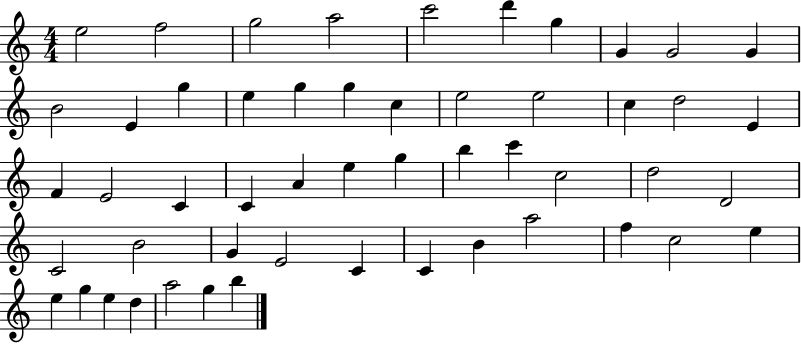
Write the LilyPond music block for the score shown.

{
  \clef treble
  \numericTimeSignature
  \time 4/4
  \key c \major
  e''2 f''2 | g''2 a''2 | c'''2 d'''4 g''4 | g'4 g'2 g'4 | \break b'2 e'4 g''4 | e''4 g''4 g''4 c''4 | e''2 e''2 | c''4 d''2 e'4 | \break f'4 e'2 c'4 | c'4 a'4 e''4 g''4 | b''4 c'''4 c''2 | d''2 d'2 | \break c'2 b'2 | g'4 e'2 c'4 | c'4 b'4 a''2 | f''4 c''2 e''4 | \break e''4 g''4 e''4 d''4 | a''2 g''4 b''4 | \bar "|."
}